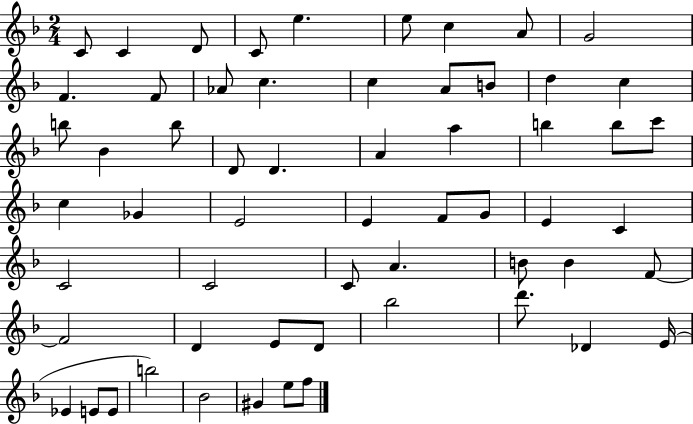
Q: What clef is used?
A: treble